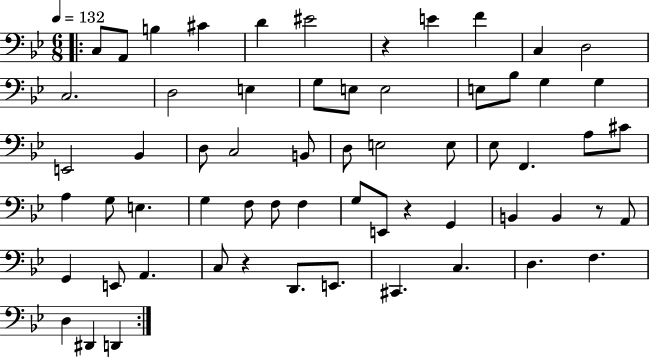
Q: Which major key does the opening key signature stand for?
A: Bb major